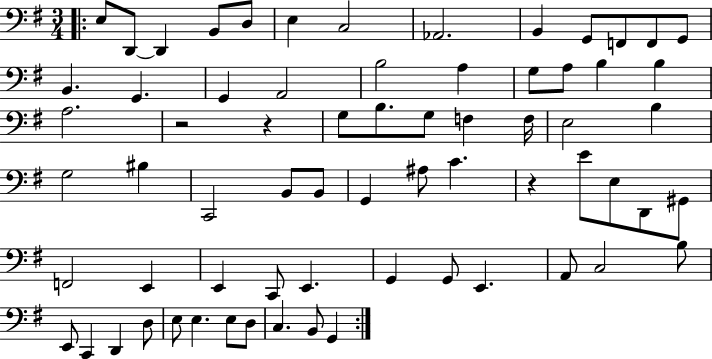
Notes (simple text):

E3/e D2/e D2/q B2/e D3/e E3/q C3/h Ab2/h. B2/q G2/e F2/e F2/e G2/e B2/q. G2/q. G2/q A2/h B3/h A3/q G3/e A3/e B3/q B3/q A3/h. R/h R/q G3/e B3/e. G3/e F3/q F3/s E3/h B3/q G3/h B#3/q C2/h B2/e B2/e G2/q A#3/e C4/q. R/q E4/e E3/e D2/e G#2/e F2/h E2/q E2/q C2/e E2/q. G2/q G2/e E2/q. A2/e C3/h B3/e E2/e C2/q D2/q D3/e E3/e E3/q. E3/e D3/e C3/q. B2/e G2/q